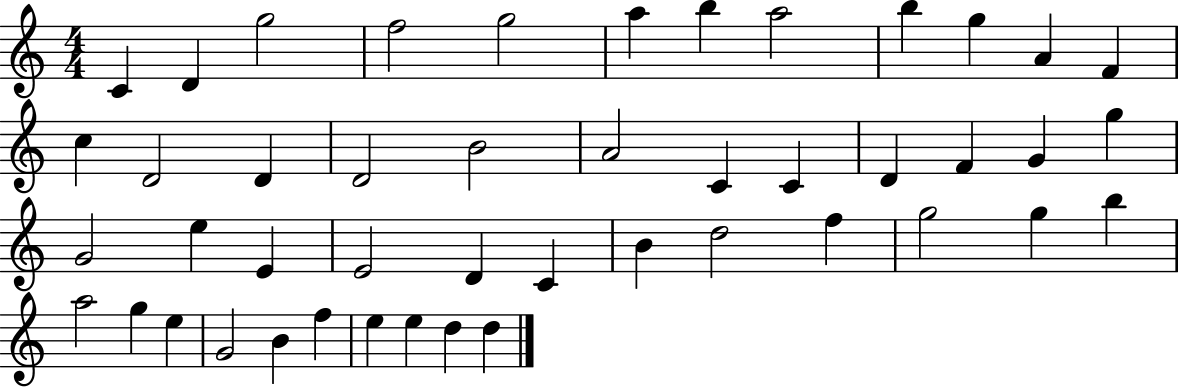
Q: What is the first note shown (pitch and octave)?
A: C4